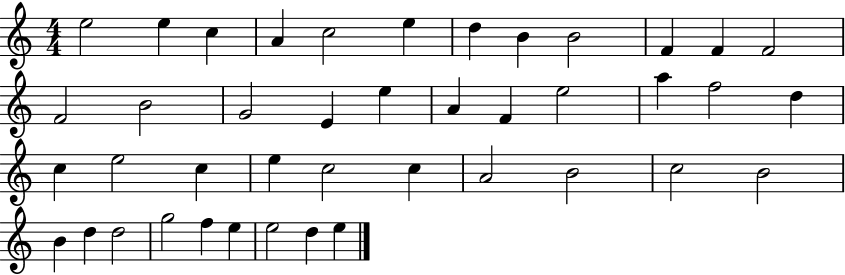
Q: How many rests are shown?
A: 0